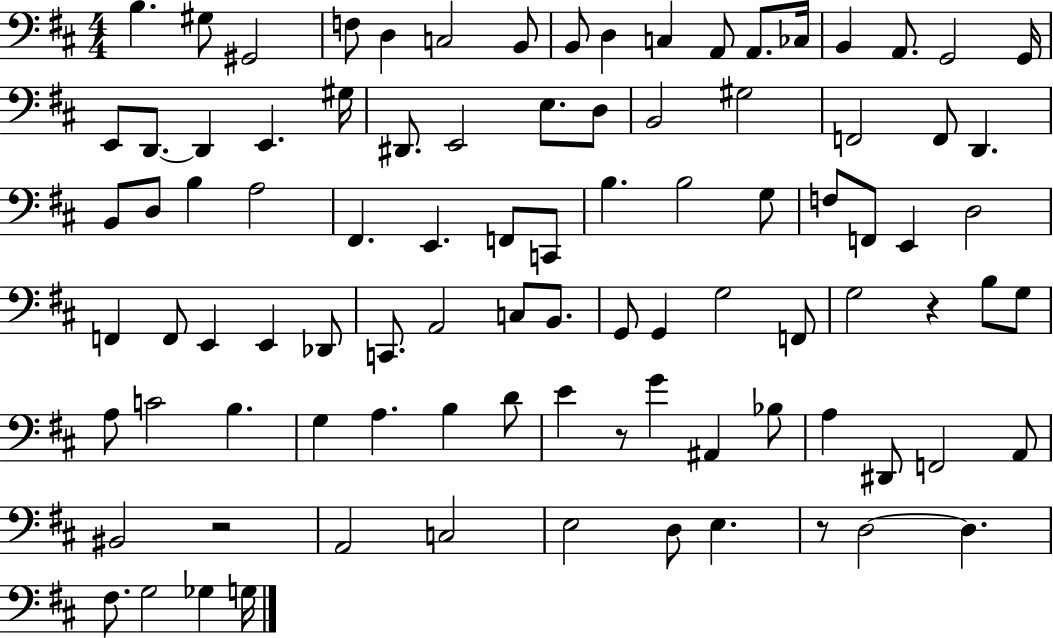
{
  \clef bass
  \numericTimeSignature
  \time 4/4
  \key d \major
  b4. gis8 gis,2 | f8 d4 c2 b,8 | b,8 d4 c4 a,8 a,8. ces16 | b,4 a,8. g,2 g,16 | \break e,8 d,8.~ d,4 e,4. gis16 | dis,8. e,2 e8. d8 | b,2 gis2 | f,2 f,8 d,4. | \break b,8 d8 b4 a2 | fis,4. e,4. f,8 c,8 | b4. b2 g8 | f8 f,8 e,4 d2 | \break f,4 f,8 e,4 e,4 des,8 | c,8. a,2 c8 b,8. | g,8 g,4 g2 f,8 | g2 r4 b8 g8 | \break a8 c'2 b4. | g4 a4. b4 d'8 | e'4 r8 g'4 ais,4 bes8 | a4 dis,8 f,2 a,8 | \break bis,2 r2 | a,2 c2 | e2 d8 e4. | r8 d2~ d4. | \break fis8. g2 ges4 g16 | \bar "|."
}